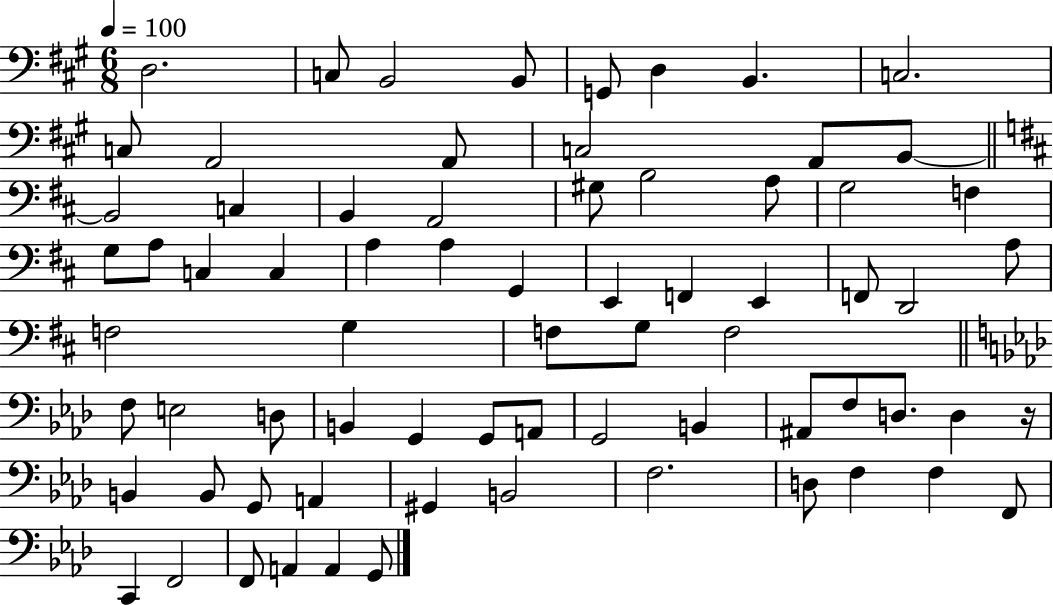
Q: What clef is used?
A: bass